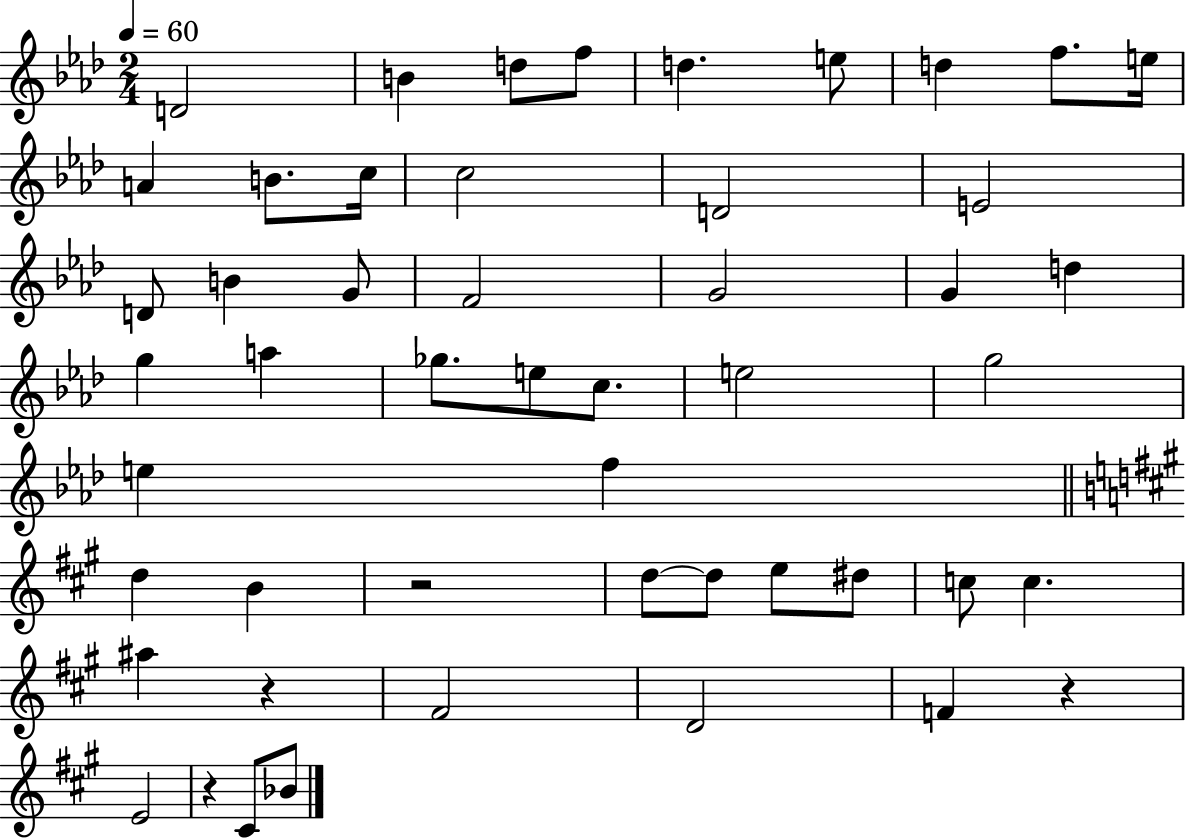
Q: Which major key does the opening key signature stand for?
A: Ab major